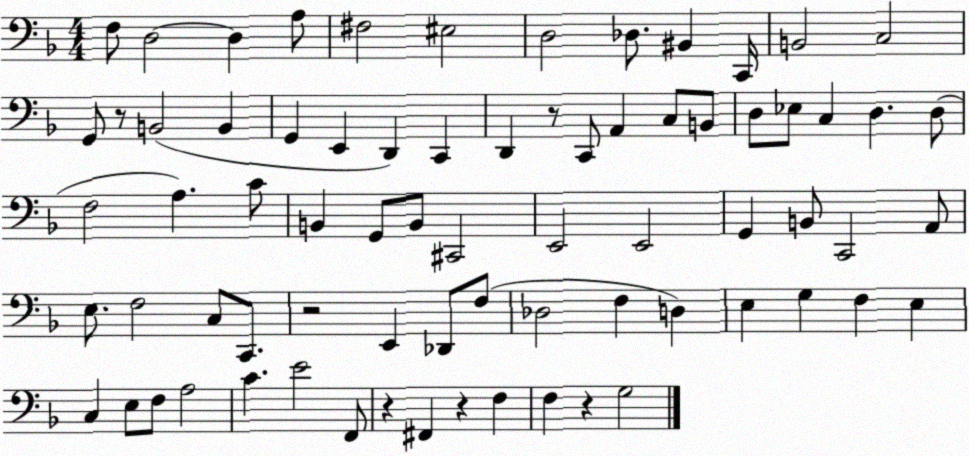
X:1
T:
M:4/4
L:1/8
K:F clef=bass
F, D,4- D,2 A, | ^F,4 ^E,4 | D,4 _D,3/2 ^B,,2 C,,/2 | =B,,4 C,4 |
G,, z (=B,,4 =B,,2 | G,,2 E,,2 D,,2) C,,2 | D,,2 z C,, A,,2 C, =B,, | D, _E, C,2 D,3 (D, |
F,4 A,3) C | =B,,2 G,, =B,, ^C,,4 | E,,4 E,,4 | G,,2 =B,, C,,4 A,, |
E,3/2 F,4 C, C,,3/2 | z4 E,,2 _D,, (F, | _D,4 F,2 =D,2) | E,2 G,2 F,2 E,2 |
C,2 E, F, A,4 | C3 E4 F,, | z2 ^F,,2 z2 =F,2 | F,2 z2 G,4 |]